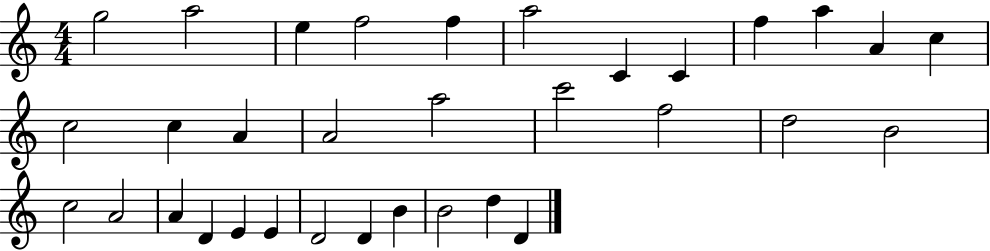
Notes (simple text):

G5/h A5/h E5/q F5/h F5/q A5/h C4/q C4/q F5/q A5/q A4/q C5/q C5/h C5/q A4/q A4/h A5/h C6/h F5/h D5/h B4/h C5/h A4/h A4/q D4/q E4/q E4/q D4/h D4/q B4/q B4/h D5/q D4/q